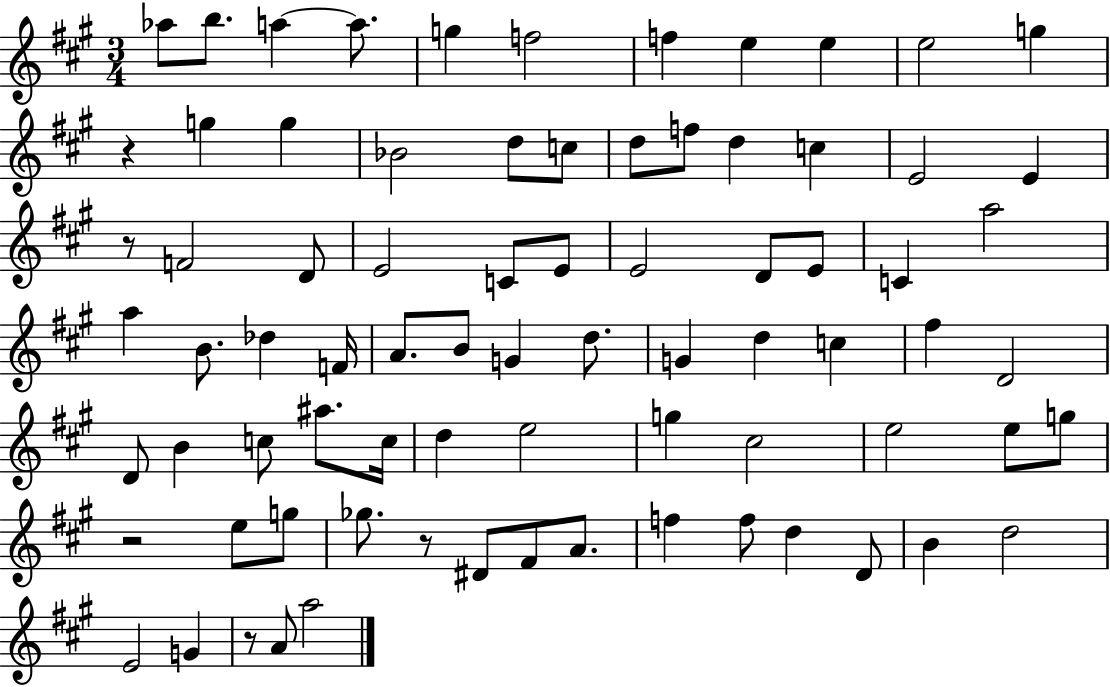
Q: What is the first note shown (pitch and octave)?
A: Ab5